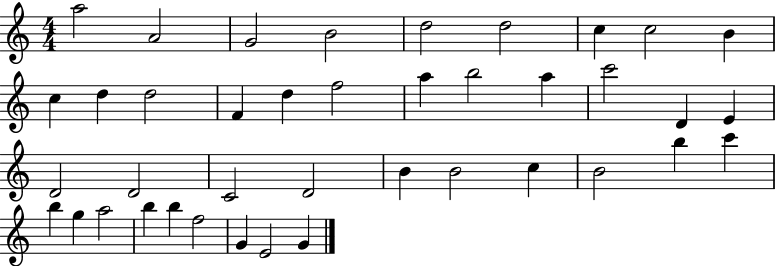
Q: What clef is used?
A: treble